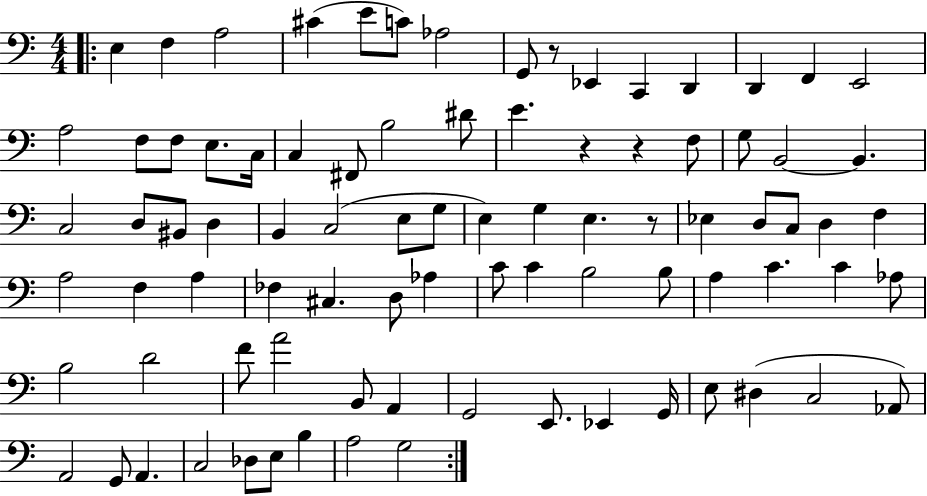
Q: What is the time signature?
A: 4/4